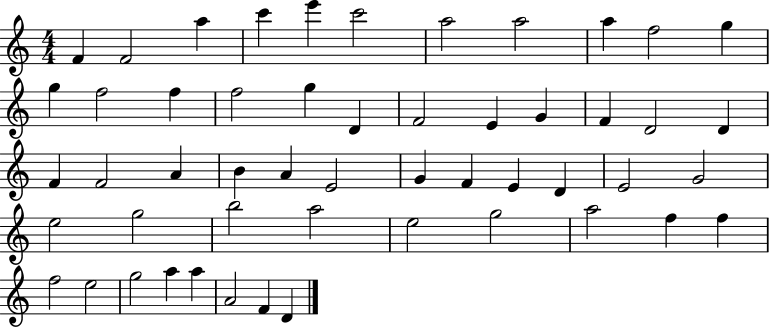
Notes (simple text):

F4/q F4/h A5/q C6/q E6/q C6/h A5/h A5/h A5/q F5/h G5/q G5/q F5/h F5/q F5/h G5/q D4/q F4/h E4/q G4/q F4/q D4/h D4/q F4/q F4/h A4/q B4/q A4/q E4/h G4/q F4/q E4/q D4/q E4/h G4/h E5/h G5/h B5/h A5/h E5/h G5/h A5/h F5/q F5/q F5/h E5/h G5/h A5/q A5/q A4/h F4/q D4/q